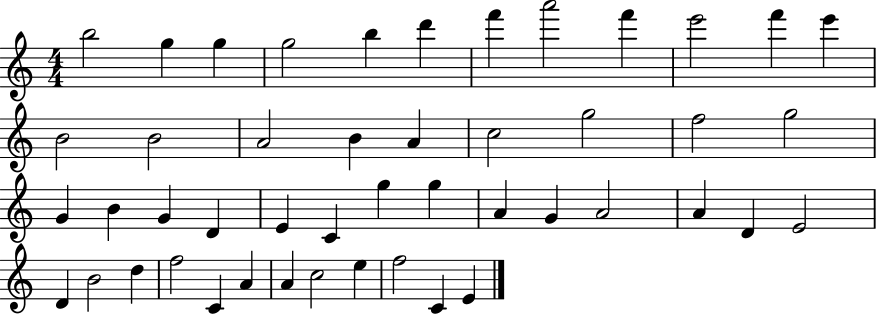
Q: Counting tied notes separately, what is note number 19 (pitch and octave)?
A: G5